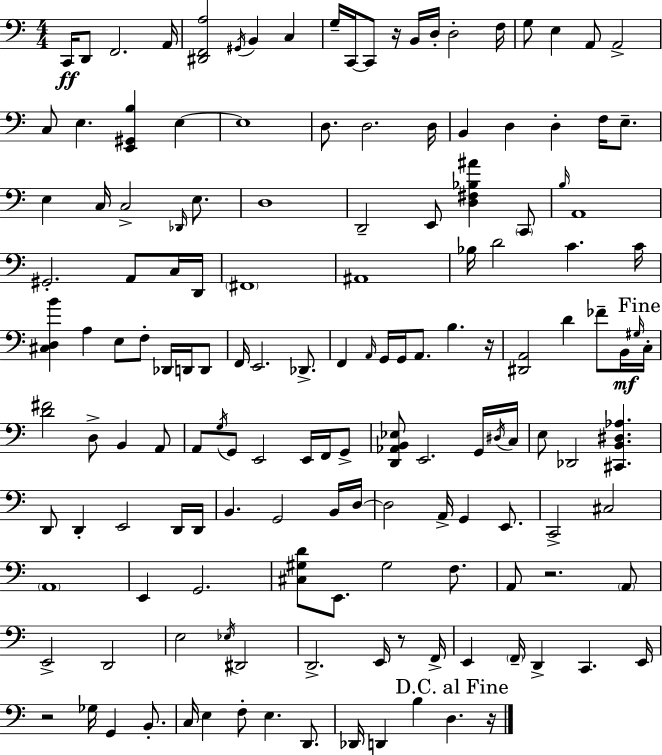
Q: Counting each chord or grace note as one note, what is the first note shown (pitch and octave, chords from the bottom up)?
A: C2